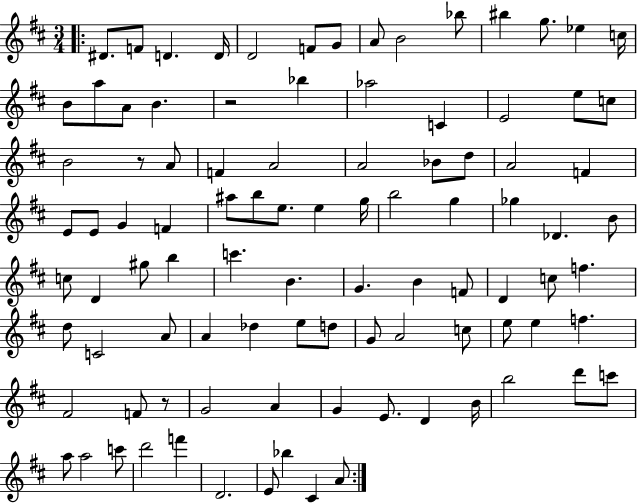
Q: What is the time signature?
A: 3/4